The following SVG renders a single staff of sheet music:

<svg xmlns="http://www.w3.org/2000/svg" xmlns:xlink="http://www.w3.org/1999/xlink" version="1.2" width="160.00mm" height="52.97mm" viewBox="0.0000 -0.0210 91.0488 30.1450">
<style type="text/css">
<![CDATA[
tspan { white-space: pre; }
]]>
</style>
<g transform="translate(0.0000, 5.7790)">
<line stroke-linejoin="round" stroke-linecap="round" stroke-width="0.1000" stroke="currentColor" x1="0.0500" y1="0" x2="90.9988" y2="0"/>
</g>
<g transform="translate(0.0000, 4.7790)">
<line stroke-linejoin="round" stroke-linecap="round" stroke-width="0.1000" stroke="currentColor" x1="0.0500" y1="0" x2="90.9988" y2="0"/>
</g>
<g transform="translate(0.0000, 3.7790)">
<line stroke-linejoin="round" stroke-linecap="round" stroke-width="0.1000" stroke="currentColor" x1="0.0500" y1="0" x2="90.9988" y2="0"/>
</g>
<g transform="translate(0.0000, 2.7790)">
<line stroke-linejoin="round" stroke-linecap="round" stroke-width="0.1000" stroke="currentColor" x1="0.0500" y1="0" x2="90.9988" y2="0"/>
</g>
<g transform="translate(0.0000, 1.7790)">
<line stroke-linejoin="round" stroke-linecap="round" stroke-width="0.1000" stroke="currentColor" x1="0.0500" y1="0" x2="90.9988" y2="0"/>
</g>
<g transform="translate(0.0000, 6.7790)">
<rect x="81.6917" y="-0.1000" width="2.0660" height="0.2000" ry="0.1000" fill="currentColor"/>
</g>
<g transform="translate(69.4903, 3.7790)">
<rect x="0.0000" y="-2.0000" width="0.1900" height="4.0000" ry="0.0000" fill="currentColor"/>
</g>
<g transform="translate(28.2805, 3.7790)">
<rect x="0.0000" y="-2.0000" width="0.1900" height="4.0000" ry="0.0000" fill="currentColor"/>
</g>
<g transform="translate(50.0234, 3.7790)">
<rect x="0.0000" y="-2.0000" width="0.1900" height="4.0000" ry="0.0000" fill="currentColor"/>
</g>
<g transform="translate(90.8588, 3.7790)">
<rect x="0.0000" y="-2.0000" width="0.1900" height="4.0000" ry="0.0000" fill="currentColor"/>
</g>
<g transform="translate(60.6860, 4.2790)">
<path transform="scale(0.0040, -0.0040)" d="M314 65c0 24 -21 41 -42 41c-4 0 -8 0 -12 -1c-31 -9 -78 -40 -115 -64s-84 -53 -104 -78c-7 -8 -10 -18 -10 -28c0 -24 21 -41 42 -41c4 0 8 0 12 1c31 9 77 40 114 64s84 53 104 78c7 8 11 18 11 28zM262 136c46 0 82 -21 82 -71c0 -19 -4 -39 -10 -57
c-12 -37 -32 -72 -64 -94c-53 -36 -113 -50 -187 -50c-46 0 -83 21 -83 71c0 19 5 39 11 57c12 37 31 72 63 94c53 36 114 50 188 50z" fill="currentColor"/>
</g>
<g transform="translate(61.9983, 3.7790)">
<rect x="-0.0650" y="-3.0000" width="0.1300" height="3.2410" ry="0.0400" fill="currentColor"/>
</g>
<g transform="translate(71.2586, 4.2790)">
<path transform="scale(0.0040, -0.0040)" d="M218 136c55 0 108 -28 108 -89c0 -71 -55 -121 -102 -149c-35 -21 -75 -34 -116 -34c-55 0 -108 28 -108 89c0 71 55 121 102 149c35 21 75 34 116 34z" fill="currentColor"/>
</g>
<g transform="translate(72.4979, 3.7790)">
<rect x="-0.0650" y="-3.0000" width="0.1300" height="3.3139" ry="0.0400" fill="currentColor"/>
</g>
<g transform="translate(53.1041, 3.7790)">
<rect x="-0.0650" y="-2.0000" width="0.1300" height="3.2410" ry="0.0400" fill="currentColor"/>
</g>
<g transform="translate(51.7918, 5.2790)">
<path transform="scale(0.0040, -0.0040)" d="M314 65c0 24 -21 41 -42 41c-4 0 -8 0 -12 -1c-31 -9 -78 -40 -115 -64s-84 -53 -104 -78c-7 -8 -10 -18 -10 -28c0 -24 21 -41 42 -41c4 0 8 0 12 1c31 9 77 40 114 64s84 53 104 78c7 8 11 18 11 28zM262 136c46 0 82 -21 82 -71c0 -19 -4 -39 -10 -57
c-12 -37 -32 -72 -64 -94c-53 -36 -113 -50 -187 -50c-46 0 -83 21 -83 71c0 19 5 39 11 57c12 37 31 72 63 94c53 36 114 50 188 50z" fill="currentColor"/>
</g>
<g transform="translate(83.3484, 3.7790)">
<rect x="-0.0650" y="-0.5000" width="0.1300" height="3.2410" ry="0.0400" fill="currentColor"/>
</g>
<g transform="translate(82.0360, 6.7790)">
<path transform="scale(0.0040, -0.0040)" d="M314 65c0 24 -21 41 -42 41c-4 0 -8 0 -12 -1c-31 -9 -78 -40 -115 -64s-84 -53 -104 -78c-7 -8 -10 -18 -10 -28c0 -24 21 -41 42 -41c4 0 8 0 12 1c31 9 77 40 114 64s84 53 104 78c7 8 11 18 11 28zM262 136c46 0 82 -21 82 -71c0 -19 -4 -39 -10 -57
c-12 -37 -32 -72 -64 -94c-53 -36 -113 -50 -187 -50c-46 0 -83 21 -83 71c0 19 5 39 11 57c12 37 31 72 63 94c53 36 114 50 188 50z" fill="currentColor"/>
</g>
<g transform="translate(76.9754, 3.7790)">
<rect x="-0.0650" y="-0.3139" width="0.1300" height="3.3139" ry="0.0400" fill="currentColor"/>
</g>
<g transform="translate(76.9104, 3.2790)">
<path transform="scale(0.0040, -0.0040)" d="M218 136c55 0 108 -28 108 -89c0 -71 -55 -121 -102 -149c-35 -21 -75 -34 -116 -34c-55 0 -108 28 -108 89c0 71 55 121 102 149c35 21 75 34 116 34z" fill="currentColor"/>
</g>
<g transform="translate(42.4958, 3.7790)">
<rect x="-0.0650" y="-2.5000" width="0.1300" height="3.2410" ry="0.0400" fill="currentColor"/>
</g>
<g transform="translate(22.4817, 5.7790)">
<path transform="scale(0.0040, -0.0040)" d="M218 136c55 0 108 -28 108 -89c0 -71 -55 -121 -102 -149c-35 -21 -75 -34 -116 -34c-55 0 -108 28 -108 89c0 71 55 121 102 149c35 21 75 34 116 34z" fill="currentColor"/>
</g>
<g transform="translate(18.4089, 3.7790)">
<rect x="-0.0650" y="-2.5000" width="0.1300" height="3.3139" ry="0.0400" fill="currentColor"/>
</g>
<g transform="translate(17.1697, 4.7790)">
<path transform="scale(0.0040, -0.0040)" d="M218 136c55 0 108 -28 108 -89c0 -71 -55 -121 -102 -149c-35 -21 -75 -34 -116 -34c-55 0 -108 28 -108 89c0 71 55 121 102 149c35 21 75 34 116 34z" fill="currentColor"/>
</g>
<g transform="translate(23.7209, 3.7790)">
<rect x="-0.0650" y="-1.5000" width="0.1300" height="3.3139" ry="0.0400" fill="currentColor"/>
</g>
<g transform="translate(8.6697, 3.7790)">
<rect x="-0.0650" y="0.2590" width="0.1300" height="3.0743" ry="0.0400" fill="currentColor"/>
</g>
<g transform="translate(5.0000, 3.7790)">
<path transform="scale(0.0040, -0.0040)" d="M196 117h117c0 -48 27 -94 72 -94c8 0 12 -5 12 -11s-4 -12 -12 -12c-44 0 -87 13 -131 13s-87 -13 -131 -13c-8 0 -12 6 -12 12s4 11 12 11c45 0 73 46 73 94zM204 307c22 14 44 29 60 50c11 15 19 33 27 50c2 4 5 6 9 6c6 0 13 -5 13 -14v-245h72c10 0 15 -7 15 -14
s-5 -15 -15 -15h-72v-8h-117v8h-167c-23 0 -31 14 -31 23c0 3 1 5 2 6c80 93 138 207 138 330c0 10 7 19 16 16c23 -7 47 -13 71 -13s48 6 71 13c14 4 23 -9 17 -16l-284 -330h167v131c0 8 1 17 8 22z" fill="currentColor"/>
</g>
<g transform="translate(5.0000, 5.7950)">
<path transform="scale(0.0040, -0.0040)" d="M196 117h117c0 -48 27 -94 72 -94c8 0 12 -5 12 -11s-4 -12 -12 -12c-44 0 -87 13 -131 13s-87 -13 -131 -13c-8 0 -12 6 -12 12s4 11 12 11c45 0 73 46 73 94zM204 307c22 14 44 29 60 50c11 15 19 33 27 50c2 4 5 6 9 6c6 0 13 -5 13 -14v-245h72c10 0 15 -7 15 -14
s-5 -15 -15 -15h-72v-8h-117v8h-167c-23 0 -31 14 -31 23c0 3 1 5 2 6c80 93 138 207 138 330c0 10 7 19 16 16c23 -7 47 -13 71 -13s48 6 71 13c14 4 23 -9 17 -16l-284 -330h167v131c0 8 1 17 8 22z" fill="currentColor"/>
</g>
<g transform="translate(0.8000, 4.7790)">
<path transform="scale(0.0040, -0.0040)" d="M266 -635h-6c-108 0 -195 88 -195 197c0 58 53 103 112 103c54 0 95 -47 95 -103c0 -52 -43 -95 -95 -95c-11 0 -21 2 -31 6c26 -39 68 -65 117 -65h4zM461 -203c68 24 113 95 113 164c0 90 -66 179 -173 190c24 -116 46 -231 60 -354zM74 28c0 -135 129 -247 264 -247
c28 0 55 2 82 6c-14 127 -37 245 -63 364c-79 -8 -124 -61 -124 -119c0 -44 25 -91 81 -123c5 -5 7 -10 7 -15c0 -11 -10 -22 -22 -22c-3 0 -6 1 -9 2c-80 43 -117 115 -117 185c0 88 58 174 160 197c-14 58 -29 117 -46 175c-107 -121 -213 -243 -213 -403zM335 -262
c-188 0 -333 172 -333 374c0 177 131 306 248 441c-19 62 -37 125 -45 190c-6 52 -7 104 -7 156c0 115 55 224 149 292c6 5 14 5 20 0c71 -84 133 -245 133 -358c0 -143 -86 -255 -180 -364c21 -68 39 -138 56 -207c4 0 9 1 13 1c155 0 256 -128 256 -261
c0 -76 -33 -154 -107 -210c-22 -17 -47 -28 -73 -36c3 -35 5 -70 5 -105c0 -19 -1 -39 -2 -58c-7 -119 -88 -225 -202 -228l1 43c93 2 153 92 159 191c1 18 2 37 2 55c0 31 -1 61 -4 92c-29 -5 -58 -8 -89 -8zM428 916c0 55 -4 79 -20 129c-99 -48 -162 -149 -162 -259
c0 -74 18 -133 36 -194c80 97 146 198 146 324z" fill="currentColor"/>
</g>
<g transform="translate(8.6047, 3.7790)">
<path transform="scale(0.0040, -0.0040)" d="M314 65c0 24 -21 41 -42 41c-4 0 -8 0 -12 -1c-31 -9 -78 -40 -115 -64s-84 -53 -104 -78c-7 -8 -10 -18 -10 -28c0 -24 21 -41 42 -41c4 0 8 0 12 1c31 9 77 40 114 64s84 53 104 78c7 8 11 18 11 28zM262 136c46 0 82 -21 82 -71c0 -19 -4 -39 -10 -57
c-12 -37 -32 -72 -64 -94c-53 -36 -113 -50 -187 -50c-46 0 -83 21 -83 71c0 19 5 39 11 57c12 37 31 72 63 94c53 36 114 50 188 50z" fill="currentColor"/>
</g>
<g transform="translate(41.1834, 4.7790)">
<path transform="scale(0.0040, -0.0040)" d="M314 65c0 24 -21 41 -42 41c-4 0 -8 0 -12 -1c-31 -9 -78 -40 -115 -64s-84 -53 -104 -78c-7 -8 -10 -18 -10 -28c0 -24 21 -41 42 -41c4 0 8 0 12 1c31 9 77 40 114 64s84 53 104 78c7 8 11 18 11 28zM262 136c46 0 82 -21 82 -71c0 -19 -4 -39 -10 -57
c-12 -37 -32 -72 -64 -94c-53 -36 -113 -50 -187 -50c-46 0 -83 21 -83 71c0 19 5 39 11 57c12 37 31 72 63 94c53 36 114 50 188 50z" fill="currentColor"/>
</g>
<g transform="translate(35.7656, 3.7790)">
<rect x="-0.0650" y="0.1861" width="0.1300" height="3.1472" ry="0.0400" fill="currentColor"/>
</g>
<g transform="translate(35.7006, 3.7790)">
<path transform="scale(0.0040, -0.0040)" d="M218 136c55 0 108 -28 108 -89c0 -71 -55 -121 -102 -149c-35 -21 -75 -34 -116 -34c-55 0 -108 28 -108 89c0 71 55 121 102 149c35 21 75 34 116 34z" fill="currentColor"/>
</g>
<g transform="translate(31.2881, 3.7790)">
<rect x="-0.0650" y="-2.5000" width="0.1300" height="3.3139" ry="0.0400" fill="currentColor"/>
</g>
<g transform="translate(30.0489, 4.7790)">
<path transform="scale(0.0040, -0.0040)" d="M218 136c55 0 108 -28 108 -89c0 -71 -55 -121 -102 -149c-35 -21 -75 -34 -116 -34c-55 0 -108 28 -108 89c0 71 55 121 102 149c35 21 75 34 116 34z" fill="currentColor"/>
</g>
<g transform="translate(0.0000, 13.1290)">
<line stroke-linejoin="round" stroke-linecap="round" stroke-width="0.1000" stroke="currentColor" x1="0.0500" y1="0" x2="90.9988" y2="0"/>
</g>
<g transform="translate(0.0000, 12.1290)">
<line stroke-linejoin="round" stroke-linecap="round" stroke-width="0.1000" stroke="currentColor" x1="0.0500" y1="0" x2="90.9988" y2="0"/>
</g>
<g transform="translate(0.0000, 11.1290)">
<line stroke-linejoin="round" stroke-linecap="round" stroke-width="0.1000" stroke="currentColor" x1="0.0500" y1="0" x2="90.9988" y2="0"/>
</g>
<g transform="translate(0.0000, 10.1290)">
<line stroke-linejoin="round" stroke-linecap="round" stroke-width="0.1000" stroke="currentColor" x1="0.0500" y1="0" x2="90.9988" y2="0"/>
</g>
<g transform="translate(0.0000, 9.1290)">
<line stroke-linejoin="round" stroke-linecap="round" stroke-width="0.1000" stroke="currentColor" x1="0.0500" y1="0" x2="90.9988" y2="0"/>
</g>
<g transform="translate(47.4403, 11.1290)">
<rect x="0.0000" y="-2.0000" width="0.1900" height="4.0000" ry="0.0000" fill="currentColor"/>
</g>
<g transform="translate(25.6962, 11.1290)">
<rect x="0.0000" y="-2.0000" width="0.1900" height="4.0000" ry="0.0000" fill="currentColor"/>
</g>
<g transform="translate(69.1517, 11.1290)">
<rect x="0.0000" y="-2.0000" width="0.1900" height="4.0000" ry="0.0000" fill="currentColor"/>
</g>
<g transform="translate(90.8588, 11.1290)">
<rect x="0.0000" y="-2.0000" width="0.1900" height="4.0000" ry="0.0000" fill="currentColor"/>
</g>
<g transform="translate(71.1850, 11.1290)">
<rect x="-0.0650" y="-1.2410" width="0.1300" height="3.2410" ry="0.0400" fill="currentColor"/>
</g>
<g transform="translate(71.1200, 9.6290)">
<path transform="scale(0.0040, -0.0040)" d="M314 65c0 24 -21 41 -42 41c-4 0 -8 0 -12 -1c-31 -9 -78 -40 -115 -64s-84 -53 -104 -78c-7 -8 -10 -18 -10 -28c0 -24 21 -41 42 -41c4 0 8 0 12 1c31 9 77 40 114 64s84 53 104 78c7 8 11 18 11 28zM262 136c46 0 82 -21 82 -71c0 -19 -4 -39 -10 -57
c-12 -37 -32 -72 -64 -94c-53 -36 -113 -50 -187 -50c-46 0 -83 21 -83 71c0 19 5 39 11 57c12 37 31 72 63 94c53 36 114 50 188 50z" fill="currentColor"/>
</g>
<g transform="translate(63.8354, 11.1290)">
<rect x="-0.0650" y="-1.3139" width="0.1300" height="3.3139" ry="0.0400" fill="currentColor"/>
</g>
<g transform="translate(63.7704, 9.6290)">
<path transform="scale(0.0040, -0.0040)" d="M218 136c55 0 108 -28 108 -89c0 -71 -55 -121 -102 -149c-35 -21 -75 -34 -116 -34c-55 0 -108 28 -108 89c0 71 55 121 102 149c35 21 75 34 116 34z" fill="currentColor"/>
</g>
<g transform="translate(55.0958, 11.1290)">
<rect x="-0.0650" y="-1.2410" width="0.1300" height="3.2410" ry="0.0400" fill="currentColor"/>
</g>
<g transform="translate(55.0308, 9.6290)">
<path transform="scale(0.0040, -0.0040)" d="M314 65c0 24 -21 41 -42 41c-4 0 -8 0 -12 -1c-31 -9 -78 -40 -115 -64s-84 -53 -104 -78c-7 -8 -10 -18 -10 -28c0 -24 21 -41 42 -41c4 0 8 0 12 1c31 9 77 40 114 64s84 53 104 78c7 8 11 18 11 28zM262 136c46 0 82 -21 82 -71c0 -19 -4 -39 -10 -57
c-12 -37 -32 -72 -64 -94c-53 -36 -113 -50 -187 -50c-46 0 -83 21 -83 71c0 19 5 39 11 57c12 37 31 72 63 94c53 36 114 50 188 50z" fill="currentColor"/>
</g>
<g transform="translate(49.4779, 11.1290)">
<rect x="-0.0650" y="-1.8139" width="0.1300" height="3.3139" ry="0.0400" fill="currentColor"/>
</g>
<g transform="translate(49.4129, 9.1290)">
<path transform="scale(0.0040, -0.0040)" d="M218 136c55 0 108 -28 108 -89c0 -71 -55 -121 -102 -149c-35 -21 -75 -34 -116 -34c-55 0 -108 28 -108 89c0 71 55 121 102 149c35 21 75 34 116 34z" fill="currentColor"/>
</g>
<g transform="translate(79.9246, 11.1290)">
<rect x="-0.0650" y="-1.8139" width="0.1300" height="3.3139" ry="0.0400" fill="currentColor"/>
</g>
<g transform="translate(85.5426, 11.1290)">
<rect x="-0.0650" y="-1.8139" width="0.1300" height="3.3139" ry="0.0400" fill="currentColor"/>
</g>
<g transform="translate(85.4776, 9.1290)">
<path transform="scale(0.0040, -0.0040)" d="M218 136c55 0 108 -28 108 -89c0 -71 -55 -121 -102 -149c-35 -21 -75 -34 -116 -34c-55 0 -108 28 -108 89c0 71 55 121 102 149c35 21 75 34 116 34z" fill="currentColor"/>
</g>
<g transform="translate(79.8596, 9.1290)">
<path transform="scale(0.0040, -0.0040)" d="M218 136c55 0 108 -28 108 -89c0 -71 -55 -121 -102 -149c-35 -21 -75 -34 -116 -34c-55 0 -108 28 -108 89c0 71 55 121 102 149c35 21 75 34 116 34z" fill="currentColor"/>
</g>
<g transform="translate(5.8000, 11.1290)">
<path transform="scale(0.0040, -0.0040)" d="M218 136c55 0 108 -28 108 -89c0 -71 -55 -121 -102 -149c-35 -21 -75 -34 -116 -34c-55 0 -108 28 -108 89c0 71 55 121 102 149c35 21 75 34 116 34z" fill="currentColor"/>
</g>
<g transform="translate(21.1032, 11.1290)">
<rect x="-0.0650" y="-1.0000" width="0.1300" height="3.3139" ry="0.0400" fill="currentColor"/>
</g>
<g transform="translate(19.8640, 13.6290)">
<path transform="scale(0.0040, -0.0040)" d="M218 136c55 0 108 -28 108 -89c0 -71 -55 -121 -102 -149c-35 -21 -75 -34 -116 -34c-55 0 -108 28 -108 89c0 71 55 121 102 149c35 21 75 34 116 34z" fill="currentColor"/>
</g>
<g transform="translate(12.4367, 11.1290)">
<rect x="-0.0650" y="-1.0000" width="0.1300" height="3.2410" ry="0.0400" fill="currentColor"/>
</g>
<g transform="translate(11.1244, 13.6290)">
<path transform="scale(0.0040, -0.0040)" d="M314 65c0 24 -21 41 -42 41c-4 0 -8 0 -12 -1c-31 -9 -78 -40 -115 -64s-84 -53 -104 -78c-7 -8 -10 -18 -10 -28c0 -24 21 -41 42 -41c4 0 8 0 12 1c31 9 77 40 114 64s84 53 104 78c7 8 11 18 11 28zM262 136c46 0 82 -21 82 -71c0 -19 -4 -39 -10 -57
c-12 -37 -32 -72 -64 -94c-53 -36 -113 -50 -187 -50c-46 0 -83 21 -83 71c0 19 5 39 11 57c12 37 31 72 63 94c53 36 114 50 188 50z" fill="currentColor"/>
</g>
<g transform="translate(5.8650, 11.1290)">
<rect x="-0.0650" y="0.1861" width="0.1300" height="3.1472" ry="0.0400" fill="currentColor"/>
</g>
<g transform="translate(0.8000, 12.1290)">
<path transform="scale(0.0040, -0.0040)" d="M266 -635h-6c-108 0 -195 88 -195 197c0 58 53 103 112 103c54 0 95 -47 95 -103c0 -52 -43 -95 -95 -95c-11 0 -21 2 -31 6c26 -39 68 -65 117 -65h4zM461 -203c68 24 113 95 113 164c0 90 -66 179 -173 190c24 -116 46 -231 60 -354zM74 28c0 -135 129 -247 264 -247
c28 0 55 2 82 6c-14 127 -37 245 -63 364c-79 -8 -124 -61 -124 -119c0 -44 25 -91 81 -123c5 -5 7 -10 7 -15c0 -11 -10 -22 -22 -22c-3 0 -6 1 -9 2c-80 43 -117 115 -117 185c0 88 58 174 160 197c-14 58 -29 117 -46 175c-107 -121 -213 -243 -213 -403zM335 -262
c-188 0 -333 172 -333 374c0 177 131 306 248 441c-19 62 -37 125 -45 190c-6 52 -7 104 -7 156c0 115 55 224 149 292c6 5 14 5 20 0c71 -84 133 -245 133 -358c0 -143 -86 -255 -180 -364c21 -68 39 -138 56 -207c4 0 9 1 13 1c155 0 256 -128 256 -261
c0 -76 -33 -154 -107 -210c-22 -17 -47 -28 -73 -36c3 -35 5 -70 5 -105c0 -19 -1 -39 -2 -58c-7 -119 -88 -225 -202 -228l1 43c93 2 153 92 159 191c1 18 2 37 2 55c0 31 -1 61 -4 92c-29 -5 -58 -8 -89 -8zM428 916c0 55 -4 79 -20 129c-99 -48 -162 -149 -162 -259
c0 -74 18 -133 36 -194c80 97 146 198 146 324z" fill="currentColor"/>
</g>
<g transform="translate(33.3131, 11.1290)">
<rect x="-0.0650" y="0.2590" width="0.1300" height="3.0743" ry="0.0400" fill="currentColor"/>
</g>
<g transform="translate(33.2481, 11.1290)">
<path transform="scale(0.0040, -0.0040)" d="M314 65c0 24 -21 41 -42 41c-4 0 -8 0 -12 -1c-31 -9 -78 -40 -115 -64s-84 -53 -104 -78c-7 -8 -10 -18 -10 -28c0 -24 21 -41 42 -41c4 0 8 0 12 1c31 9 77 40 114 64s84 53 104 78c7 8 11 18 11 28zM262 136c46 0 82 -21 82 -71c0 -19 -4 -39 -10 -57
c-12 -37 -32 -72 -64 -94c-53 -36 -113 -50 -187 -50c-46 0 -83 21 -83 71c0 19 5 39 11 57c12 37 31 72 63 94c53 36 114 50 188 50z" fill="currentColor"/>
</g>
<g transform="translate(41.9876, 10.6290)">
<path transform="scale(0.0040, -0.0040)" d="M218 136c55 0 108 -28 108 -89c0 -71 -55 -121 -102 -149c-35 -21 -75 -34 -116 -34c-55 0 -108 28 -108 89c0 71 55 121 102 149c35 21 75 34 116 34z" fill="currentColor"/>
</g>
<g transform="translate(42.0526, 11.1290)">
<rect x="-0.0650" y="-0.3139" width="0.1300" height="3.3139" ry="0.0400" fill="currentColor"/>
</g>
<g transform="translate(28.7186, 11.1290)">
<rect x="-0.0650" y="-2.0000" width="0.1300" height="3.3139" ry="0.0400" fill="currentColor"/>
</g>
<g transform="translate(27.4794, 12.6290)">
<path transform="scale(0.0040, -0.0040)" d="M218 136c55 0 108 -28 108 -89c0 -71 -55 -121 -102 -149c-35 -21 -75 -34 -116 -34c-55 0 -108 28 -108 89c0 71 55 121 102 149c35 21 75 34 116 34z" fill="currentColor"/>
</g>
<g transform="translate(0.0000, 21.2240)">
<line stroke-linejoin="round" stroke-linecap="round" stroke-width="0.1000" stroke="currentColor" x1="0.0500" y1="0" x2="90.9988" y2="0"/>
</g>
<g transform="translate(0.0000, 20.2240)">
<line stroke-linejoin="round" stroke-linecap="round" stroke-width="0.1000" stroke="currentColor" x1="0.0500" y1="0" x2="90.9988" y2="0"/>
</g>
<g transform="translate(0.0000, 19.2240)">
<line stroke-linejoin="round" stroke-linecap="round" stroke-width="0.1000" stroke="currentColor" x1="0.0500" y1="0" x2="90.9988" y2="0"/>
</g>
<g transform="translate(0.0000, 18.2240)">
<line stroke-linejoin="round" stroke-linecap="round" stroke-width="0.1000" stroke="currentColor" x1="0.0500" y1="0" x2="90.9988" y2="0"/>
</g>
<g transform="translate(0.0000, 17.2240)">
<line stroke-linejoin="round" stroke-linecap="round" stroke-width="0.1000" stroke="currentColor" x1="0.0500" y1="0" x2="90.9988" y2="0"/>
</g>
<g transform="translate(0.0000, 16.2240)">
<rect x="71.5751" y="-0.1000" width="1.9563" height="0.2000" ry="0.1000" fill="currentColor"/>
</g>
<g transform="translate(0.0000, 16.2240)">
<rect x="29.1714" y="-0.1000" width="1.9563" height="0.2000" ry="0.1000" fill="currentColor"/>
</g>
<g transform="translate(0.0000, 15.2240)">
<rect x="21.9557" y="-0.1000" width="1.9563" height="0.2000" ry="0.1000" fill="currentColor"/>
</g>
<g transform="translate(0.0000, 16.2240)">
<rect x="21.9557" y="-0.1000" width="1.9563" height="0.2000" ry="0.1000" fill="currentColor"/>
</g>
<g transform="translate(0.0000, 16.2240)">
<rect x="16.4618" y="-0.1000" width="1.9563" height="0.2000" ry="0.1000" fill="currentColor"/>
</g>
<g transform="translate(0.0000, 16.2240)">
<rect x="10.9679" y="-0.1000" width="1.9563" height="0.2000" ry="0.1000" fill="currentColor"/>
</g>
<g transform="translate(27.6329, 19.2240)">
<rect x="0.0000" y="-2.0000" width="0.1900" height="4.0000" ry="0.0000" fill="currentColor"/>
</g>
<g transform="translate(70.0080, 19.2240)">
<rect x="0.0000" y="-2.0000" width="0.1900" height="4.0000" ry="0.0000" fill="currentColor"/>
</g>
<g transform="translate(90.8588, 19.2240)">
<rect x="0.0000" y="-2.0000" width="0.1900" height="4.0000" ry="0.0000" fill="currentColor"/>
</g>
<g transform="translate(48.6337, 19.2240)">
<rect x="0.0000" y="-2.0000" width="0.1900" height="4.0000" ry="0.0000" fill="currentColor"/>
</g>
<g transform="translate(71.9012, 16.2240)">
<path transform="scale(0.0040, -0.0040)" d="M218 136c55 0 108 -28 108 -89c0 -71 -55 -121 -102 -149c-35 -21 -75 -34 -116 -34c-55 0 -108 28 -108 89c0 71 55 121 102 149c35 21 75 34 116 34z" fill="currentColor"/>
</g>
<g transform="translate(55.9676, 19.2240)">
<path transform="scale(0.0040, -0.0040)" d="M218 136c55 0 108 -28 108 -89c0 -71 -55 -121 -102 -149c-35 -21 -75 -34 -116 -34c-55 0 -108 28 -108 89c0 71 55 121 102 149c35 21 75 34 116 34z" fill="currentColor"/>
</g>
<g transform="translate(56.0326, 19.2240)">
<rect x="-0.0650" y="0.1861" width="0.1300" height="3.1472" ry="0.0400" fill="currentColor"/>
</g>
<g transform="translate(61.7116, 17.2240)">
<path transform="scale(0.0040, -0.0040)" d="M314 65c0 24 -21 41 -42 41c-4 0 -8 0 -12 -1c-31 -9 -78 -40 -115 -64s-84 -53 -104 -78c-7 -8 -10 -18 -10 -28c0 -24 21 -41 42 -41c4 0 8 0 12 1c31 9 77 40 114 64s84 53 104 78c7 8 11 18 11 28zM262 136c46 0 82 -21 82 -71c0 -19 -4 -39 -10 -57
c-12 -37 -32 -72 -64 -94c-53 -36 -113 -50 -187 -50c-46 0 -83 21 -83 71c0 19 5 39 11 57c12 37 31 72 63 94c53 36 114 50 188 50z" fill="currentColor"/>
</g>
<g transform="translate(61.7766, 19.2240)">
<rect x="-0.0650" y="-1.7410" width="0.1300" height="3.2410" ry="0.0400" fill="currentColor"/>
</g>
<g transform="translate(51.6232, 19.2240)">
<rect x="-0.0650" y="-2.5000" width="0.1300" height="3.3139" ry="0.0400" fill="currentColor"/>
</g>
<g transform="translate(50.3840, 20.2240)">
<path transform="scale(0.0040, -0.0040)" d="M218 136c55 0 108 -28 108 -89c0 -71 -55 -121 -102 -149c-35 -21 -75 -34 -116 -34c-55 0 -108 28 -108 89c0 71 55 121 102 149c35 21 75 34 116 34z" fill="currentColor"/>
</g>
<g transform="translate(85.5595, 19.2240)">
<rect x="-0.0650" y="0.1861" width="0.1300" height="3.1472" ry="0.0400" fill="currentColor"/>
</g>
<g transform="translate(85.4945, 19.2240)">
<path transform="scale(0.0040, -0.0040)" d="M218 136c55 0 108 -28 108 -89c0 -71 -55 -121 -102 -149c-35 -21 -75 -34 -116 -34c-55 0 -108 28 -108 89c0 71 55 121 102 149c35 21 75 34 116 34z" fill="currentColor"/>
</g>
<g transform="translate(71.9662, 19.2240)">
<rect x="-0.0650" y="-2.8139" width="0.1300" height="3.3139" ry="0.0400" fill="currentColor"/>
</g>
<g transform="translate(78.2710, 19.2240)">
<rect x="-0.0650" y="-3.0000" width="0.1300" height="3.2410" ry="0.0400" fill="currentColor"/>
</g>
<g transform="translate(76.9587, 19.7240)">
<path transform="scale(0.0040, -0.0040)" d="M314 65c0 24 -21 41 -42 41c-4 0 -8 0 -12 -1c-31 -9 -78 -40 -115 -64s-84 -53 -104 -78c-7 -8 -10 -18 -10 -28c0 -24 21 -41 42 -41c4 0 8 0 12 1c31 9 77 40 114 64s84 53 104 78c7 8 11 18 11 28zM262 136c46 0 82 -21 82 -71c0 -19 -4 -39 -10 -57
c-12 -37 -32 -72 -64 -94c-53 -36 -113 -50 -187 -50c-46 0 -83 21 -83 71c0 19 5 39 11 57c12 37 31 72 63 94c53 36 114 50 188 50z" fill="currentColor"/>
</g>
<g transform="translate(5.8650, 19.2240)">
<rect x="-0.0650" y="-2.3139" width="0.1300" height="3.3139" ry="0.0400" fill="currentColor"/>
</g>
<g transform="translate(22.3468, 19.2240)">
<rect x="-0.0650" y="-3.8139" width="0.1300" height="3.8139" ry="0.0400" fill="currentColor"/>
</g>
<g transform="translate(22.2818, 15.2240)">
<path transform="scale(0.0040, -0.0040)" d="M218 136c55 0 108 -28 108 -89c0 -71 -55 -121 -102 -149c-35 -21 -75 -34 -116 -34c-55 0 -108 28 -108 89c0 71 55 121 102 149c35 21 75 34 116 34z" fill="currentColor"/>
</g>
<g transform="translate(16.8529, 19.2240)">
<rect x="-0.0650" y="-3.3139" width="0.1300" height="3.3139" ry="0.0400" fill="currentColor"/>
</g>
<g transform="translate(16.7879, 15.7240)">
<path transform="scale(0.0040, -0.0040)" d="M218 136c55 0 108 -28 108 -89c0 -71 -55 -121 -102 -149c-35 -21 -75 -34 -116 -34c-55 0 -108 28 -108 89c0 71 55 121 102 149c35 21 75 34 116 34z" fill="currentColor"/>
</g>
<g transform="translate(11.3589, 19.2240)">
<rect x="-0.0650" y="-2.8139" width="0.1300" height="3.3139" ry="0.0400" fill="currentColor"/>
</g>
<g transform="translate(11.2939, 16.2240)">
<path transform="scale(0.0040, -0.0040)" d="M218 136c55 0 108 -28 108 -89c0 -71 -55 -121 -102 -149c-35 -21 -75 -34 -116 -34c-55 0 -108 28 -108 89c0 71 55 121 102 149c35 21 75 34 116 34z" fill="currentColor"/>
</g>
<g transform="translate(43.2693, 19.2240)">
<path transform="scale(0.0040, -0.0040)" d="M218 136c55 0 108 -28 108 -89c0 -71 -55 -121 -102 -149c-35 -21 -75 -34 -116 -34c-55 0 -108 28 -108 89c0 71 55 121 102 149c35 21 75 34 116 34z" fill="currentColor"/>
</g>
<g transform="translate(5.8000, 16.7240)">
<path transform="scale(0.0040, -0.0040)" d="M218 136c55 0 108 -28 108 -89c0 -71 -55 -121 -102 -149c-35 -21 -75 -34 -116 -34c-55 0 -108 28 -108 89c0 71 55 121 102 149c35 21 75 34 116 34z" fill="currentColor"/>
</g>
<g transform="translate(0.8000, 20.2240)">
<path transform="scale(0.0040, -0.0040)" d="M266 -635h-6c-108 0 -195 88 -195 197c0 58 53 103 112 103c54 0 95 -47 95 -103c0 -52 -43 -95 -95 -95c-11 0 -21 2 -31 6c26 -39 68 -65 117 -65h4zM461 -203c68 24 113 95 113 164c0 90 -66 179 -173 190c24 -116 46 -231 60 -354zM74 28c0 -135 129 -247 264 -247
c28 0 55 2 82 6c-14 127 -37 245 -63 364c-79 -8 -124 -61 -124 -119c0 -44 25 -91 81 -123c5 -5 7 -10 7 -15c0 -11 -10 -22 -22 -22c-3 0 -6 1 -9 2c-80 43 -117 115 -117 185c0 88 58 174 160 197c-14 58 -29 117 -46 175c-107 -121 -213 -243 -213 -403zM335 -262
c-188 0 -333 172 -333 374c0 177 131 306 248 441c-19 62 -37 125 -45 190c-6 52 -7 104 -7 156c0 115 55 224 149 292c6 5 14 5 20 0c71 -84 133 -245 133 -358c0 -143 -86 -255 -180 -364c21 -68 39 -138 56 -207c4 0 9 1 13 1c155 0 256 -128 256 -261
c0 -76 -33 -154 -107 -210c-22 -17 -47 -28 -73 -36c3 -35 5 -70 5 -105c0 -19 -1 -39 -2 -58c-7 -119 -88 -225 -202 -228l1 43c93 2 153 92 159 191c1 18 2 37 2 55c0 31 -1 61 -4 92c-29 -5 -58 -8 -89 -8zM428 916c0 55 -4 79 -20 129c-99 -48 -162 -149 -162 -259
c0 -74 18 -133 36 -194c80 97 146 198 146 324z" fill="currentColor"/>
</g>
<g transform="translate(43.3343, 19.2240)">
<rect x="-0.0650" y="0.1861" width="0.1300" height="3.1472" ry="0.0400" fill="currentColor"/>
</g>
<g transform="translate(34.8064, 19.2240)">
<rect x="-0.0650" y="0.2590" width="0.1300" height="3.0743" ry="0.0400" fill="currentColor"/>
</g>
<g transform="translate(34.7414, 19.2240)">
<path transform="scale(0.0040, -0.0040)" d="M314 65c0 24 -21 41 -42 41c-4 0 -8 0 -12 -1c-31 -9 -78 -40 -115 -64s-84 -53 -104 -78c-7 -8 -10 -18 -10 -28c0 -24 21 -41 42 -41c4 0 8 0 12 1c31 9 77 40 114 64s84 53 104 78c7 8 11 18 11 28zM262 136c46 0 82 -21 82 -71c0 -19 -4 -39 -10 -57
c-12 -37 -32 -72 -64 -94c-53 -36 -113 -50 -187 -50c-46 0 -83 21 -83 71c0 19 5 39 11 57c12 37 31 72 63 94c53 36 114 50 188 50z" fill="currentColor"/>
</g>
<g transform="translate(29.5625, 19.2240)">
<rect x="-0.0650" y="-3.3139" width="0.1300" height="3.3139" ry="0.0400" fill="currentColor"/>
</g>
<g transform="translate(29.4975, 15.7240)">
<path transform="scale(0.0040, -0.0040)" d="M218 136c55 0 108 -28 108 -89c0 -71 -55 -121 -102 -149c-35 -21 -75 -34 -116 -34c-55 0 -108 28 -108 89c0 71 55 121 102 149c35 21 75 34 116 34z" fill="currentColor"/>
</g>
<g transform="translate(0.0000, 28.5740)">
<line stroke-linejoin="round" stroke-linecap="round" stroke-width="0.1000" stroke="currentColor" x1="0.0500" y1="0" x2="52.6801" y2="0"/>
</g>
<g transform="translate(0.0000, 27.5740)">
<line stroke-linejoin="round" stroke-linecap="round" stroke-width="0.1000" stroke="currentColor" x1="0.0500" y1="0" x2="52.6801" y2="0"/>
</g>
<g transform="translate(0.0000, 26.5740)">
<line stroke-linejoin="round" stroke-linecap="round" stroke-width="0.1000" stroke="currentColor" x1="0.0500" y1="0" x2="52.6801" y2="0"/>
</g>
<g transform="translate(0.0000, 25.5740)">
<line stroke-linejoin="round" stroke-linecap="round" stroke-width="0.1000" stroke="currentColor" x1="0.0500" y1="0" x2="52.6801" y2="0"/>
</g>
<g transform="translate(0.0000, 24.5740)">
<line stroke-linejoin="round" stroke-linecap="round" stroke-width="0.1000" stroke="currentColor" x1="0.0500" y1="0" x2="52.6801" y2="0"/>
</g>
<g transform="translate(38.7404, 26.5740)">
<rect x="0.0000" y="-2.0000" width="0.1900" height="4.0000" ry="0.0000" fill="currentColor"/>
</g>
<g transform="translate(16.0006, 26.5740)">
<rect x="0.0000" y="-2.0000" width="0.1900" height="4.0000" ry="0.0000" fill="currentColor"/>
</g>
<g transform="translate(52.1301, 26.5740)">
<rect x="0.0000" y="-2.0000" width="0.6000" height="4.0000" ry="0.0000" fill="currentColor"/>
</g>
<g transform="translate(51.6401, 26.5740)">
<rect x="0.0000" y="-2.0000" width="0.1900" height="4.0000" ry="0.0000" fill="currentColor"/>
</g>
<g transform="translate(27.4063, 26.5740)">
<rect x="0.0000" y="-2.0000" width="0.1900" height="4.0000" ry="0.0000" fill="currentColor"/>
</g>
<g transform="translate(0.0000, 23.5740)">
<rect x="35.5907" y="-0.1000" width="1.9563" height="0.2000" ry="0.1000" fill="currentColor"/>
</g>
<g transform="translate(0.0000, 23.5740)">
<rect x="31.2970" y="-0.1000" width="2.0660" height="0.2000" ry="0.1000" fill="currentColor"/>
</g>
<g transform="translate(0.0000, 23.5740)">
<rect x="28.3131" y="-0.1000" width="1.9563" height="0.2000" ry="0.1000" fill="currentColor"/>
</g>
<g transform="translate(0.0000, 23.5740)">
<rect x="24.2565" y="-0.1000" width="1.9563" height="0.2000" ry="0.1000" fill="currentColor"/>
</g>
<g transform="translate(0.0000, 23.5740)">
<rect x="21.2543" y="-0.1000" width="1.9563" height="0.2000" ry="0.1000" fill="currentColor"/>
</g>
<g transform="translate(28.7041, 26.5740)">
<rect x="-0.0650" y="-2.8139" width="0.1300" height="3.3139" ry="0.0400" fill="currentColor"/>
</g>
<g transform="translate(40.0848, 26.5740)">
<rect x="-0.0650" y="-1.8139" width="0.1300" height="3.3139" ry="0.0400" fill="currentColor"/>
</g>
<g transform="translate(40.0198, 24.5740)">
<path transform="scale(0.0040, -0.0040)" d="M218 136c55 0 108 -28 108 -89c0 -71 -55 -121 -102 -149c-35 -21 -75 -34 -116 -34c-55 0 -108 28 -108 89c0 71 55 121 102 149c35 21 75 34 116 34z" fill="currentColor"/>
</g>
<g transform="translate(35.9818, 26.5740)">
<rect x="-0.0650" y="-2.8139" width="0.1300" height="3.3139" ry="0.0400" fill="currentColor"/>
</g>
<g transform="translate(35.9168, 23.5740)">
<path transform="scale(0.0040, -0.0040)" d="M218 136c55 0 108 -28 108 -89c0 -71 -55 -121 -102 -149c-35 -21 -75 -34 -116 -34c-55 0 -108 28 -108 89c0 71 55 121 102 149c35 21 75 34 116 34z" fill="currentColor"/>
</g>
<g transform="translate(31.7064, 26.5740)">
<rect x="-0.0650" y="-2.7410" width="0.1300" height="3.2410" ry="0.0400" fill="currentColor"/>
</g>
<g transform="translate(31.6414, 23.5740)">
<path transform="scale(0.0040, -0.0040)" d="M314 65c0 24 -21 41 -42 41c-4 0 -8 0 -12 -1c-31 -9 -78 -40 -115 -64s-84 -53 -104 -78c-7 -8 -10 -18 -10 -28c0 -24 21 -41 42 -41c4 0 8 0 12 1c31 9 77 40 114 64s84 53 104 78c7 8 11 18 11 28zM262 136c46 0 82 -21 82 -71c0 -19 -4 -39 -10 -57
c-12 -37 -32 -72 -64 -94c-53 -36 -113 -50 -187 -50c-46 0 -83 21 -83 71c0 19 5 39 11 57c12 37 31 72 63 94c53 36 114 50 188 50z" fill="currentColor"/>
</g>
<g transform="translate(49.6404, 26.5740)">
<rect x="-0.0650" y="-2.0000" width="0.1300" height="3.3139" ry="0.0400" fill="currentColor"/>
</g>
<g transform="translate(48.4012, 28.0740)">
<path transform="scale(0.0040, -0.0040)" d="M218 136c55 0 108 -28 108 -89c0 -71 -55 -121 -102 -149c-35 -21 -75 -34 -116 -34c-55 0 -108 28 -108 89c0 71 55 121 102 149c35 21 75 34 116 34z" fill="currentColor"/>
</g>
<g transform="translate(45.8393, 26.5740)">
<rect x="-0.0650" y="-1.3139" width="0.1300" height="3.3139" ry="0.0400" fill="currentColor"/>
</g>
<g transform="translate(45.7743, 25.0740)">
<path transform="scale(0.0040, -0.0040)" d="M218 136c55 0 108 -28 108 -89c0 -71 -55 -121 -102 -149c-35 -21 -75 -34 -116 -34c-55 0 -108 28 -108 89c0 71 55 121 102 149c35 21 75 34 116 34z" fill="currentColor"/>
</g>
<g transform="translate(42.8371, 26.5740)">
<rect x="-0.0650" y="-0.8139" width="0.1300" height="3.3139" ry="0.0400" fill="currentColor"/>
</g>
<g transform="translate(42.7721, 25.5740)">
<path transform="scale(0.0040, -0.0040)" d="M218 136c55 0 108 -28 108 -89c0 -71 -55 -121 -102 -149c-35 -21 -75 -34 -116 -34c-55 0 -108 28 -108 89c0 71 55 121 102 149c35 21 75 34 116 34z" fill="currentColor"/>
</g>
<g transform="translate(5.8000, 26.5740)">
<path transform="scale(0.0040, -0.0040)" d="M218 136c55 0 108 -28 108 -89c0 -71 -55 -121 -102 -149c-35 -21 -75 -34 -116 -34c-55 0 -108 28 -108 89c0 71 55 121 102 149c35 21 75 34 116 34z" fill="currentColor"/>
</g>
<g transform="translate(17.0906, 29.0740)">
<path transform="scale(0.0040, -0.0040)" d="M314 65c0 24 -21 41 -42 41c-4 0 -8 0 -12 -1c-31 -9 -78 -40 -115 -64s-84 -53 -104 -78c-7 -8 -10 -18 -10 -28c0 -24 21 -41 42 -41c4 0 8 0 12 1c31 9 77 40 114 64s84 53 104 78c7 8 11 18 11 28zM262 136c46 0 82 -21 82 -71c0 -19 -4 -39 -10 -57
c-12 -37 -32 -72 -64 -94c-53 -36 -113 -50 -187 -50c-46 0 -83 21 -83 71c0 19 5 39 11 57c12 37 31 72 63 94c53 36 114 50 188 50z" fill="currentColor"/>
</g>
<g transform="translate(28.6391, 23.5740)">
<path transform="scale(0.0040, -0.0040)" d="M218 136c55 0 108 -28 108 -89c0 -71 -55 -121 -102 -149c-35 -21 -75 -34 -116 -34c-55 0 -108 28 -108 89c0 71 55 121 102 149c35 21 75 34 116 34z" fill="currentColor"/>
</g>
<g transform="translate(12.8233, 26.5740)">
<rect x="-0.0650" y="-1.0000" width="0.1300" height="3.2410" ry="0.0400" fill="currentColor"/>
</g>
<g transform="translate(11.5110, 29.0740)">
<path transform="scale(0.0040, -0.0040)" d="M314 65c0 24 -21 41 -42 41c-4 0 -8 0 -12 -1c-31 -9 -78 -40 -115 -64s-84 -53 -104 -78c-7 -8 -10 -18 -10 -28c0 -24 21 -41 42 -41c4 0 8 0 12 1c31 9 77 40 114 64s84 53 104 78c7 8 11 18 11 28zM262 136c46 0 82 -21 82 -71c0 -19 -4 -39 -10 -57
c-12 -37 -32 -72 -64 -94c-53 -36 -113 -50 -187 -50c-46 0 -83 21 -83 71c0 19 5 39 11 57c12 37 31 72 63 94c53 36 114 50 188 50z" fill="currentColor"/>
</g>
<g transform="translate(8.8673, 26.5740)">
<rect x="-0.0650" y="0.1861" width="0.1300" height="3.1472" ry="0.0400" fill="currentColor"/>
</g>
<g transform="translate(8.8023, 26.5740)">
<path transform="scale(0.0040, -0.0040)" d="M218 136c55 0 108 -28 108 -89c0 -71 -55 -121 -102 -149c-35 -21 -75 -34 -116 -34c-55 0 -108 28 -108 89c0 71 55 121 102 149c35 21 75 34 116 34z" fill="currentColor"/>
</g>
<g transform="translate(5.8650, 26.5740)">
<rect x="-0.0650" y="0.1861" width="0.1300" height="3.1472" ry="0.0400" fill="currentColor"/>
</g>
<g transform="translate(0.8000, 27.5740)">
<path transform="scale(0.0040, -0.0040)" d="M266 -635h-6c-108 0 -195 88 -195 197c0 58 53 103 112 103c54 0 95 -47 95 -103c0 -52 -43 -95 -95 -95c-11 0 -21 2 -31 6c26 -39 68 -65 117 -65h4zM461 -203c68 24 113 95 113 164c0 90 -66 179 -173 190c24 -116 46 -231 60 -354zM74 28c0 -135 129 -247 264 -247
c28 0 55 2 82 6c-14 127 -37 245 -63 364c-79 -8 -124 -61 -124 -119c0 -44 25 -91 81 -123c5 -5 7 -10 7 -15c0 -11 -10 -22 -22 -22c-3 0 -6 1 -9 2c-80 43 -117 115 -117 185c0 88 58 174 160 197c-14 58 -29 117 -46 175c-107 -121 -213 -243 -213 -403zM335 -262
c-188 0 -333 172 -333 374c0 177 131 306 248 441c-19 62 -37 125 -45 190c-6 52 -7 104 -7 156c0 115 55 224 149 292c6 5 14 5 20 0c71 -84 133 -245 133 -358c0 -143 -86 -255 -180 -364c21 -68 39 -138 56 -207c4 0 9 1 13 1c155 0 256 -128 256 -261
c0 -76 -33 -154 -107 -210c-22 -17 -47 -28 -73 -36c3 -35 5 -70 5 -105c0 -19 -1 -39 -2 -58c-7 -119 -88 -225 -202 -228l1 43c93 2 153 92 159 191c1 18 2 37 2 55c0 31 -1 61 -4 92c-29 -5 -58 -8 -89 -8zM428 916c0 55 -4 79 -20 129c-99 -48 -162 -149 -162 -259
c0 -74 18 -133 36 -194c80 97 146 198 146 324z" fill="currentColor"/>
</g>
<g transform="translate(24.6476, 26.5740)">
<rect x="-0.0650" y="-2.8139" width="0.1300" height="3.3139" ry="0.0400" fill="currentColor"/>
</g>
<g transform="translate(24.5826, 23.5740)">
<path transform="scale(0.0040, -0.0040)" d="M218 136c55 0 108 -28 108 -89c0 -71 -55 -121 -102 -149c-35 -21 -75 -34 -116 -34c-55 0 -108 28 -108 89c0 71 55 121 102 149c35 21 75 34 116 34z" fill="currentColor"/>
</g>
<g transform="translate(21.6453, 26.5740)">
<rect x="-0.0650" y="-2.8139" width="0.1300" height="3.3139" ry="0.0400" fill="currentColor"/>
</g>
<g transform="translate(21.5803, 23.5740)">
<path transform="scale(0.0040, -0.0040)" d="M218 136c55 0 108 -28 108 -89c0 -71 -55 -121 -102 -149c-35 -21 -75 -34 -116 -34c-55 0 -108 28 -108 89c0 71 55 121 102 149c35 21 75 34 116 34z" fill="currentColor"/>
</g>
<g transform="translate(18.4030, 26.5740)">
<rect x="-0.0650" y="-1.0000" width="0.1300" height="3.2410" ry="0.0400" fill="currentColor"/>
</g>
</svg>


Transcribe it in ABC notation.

X:1
T:
M:4/4
L:1/8
K:C
B4 G2 E2 | G2 B2 G4 | F4 A4 | A2 c2 C4 |
B2 D4 D2 | F2 B4 c2 | f2 e4 e2 | e4 f2 f2 |
g2 a2 b2 c'2 | b2 B4 B2 | G2 B2 f4 | a2 A4 B2 |
B2 B2 D4 | D4 a2 a2 | a2 a4 a2 | f2 d2 e2 F2 |]